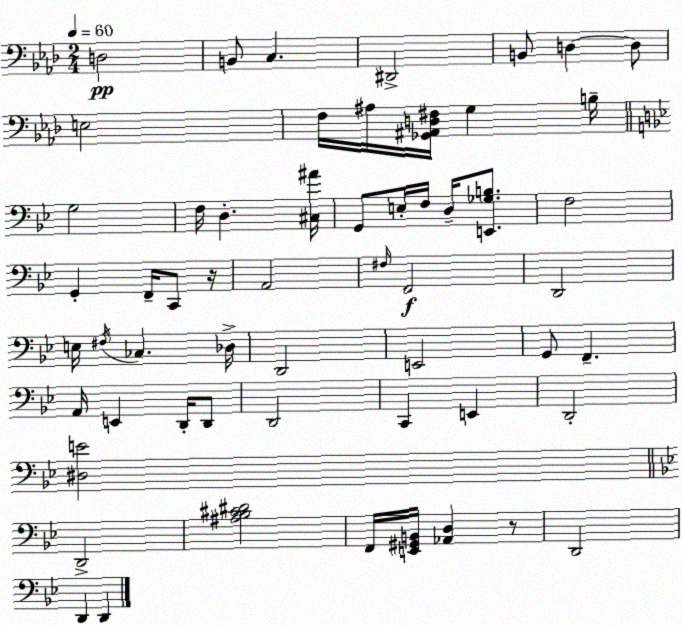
X:1
T:
M:2/4
L:1/8
Q:1/4=60
K:Ab clef=bass
!pp!=D,4 | =B,, C,3 | !accent!^D,,4 | =B,, =D,2- =D, |
=E,4 | F,/2 ^A,/2 [_G,,^A,,=D,^F,]/2 =G,2 !tenuto!=B,/2 ||
K:Bb clef=bass
G,4 | F,/2 .D,3 [^C,^A]/2 | G,, .=E,/2 F,/2 !tenuto!D,/2 [=E,,_G,=B,]3/2 | F,4 |
.G,,2 !tenuto!F,,/2 C,, z/2 | A,,4 | {^F,/2} !f!=F,,4 | D,,4 |
=E,/2 {/^F,/2} _C,3 !accent!_D,/2 | D,,4 | =E,,4 | G,, !tenuto!F,,3 |
A,,/2 =E,,2 .D,,/2 D,, | D,,4 | C,,2 =E,,2 | .D,,4 |
[^D,=E]4 ||
K:Gm clef=bass
!accent!D,,4 | [^A,B,^C^D]4 | F,,/2 [=E,,^G,,=B,,]/2 [_A,,D,]2 z | D,,4 |
D,,2 D,,2 |]